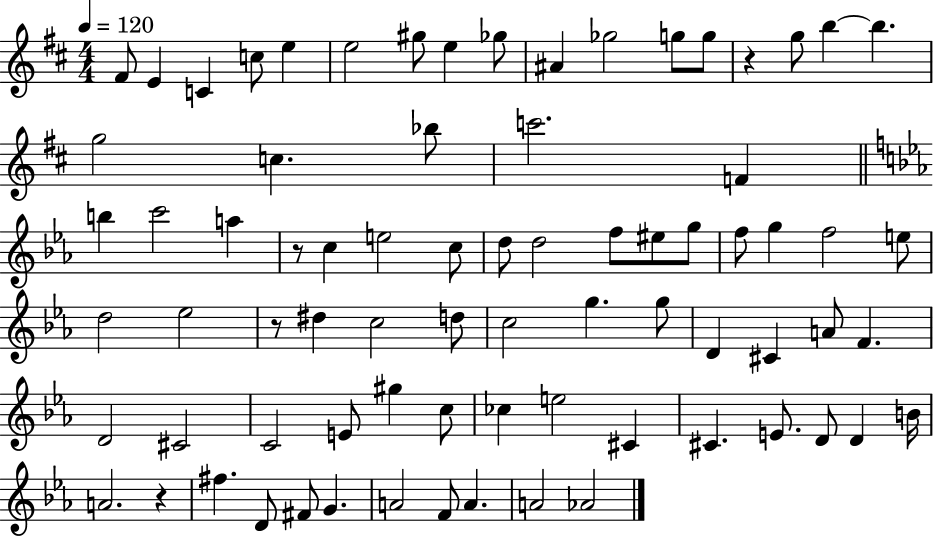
{
  \clef treble
  \numericTimeSignature
  \time 4/4
  \key d \major
  \tempo 4 = 120
  fis'8 e'4 c'4 c''8 e''4 | e''2 gis''8 e''4 ges''8 | ais'4 ges''2 g''8 g''8 | r4 g''8 b''4~ b''4. | \break g''2 c''4. bes''8 | c'''2. f'4 | \bar "||" \break \key c \minor b''4 c'''2 a''4 | r8 c''4 e''2 c''8 | d''8 d''2 f''8 eis''8 g''8 | f''8 g''4 f''2 e''8 | \break d''2 ees''2 | r8 dis''4 c''2 d''8 | c''2 g''4. g''8 | d'4 cis'4 a'8 f'4. | \break d'2 cis'2 | c'2 e'8 gis''4 c''8 | ces''4 e''2 cis'4 | cis'4. e'8. d'8 d'4 b'16 | \break a'2. r4 | fis''4. d'8 fis'8 g'4. | a'2 f'8 a'4. | a'2 aes'2 | \break \bar "|."
}